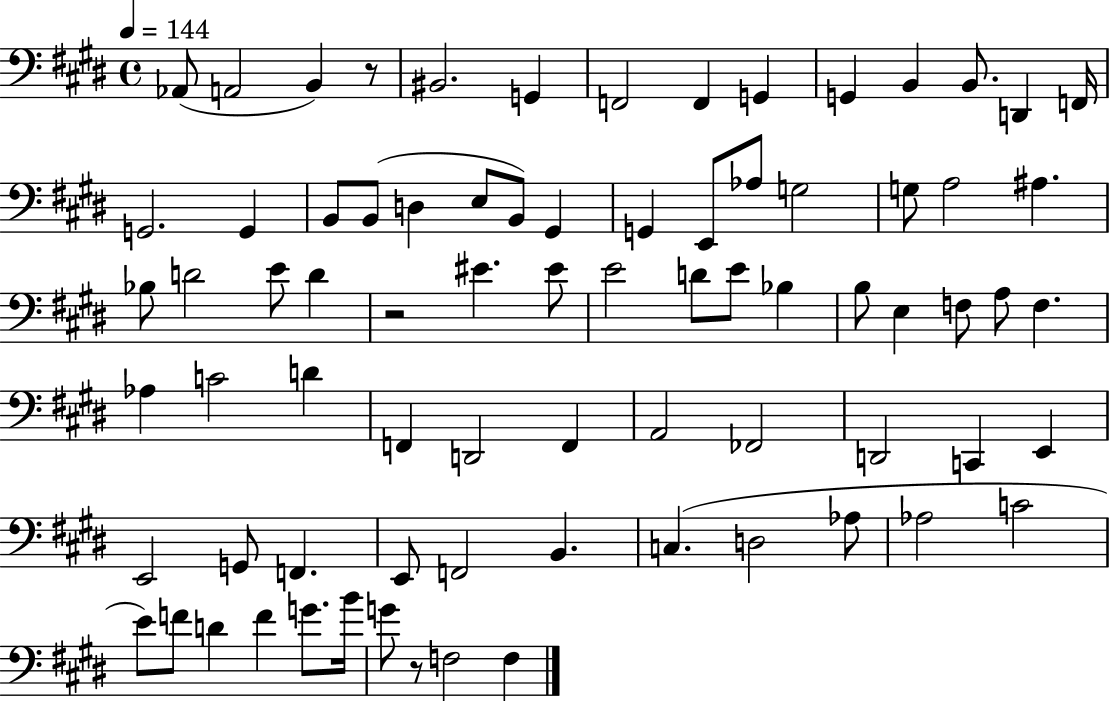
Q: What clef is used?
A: bass